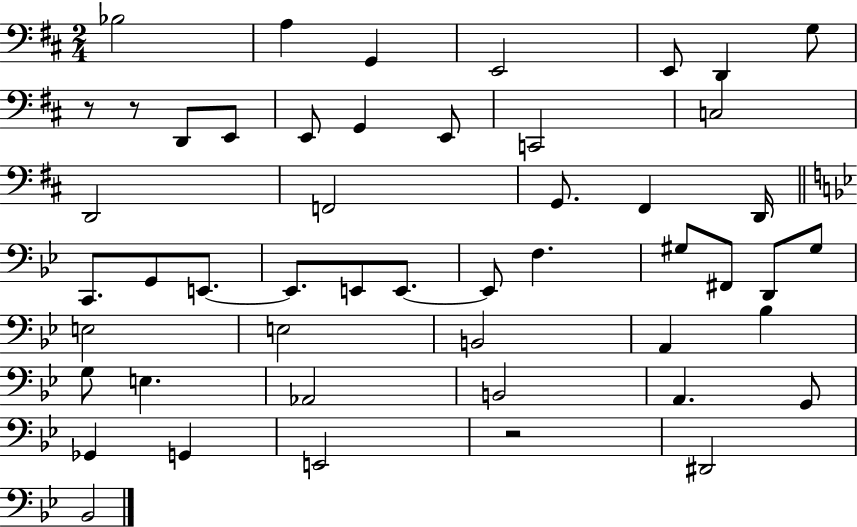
{
  \clef bass
  \numericTimeSignature
  \time 2/4
  \key d \major
  bes2 | a4 g,4 | e,2 | e,8 d,4 g8 | \break r8 r8 d,8 e,8 | e,8 g,4 e,8 | c,2 | c2 | \break d,2 | f,2 | g,8. fis,4 d,16 | \bar "||" \break \key bes \major c,8. g,8 e,8.~ | e,8. e,8 e,8.~ | e,8 f4. | gis8 fis,8 d,8 gis8 | \break e2 | e2 | b,2 | a,4 bes4 | \break g8 e4. | aes,2 | b,2 | a,4. g,8 | \break ges,4 g,4 | e,2 | r2 | dis,2 | \break bes,2 | \bar "|."
}